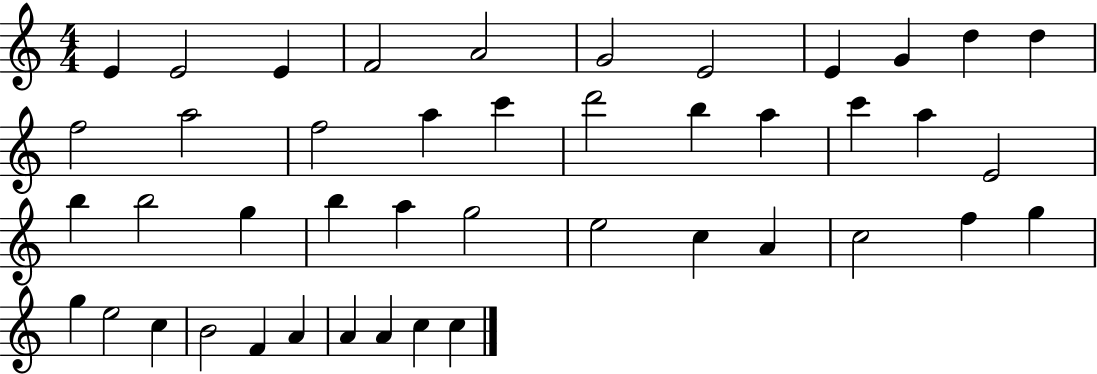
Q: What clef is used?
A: treble